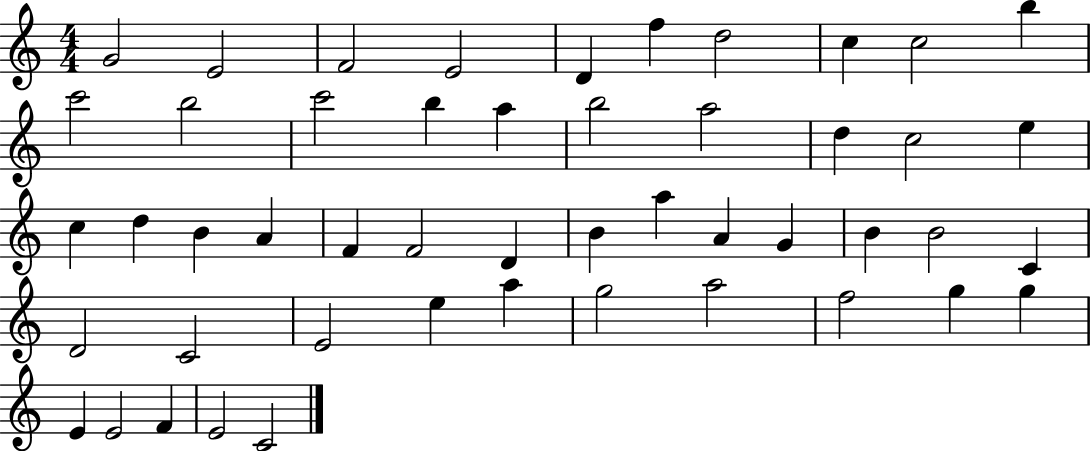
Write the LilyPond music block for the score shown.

{
  \clef treble
  \numericTimeSignature
  \time 4/4
  \key c \major
  g'2 e'2 | f'2 e'2 | d'4 f''4 d''2 | c''4 c''2 b''4 | \break c'''2 b''2 | c'''2 b''4 a''4 | b''2 a''2 | d''4 c''2 e''4 | \break c''4 d''4 b'4 a'4 | f'4 f'2 d'4 | b'4 a''4 a'4 g'4 | b'4 b'2 c'4 | \break d'2 c'2 | e'2 e''4 a''4 | g''2 a''2 | f''2 g''4 g''4 | \break e'4 e'2 f'4 | e'2 c'2 | \bar "|."
}